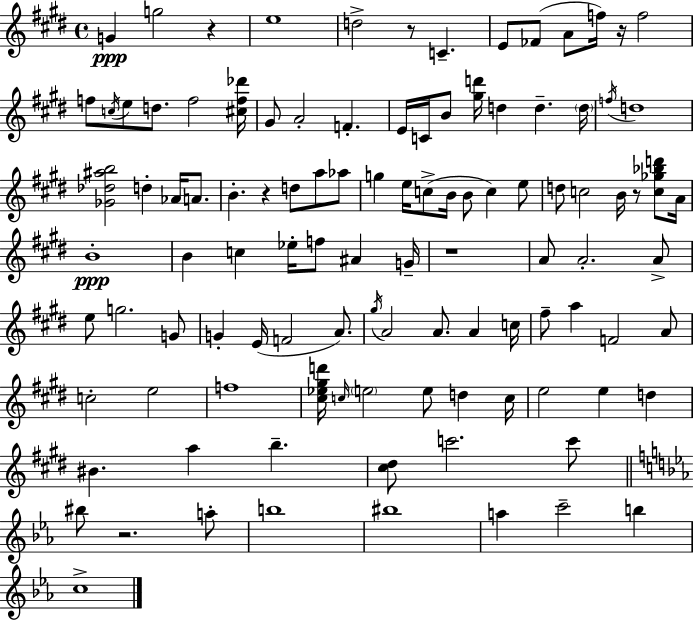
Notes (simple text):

G4/q G5/h R/q E5/w D5/h R/e C4/q. E4/e Fb4/e A4/e F5/s R/s F5/h F5/e {C5/s} E5/e D5/e. F5/h [C#5,F5,Db6]/s G#4/e A4/h F4/q. E4/s C4/s B4/e [G#5,D6]/s D5/q D5/q. D5/s {F5/s} D5/w [Gb4,Db5,A#5,B5]/h D5/q Ab4/s A4/e. B4/q. R/q D5/e A5/e Ab5/e G5/q E5/s C5/e B4/s B4/e C5/q E5/e D5/e C5/h B4/s R/e [C5,Gb5,Bb5,D6]/e A4/s B4/w B4/q C5/q Eb5/s F5/e A#4/q G4/s R/w A4/e A4/h. A4/e E5/e G5/h. G4/e G4/q E4/s F4/h A4/e. {G#5/s} A4/h A4/e. A4/q C5/s F#5/e A5/q F4/h A4/e C5/h E5/h F5/w [C#5,Eb5,G#5,D6]/s {C5/s} E5/h E5/e D5/q C5/s E5/h E5/q D5/q B#4/q. A5/q B5/q. [C#5,D#5]/e C6/h. C6/e B#5/e R/h. A5/e B5/w B#5/w A5/q C6/h B5/q C5/w